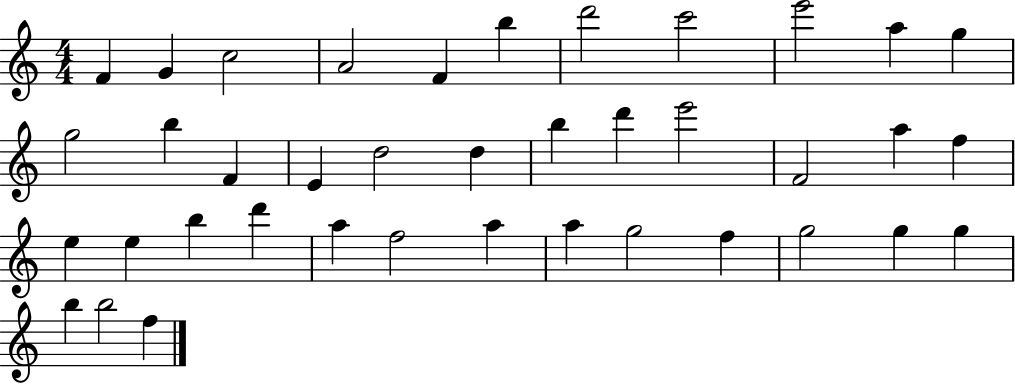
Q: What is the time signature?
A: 4/4